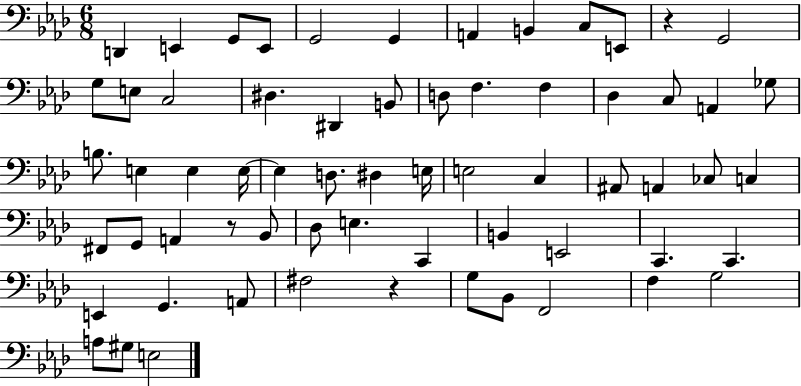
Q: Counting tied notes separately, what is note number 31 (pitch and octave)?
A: D#3